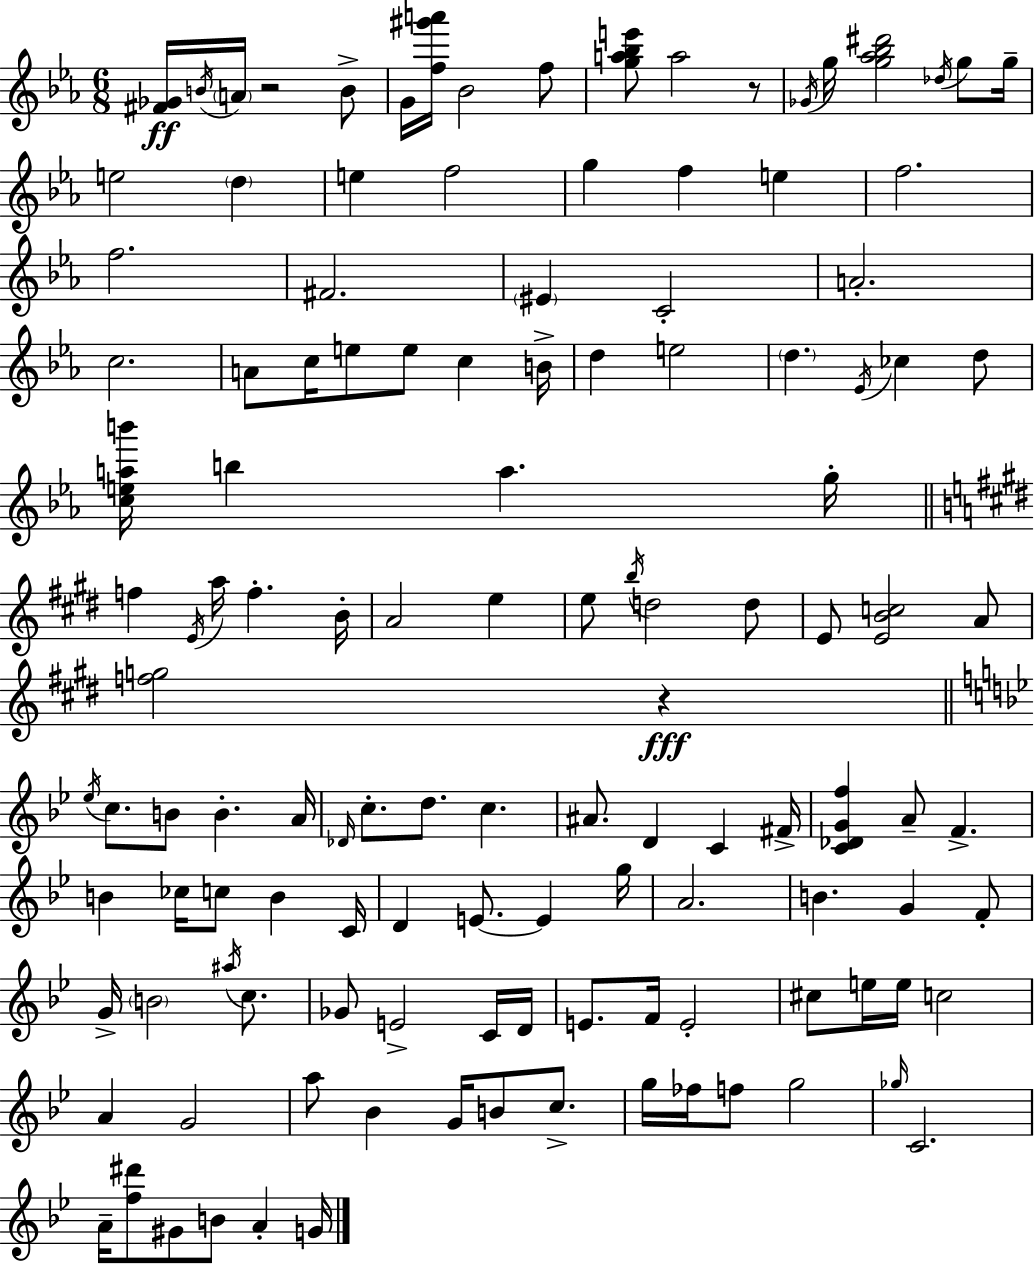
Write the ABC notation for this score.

X:1
T:
M:6/8
L:1/8
K:Cm
!ff![^F_G]/2 {/=B/2} =A/2 z4 !accent!=B | G/2 [f^g'=a']/2 B4 f | [g=ab=e'] =a4 z | {/_G/2} =g/2 [=gab^d']4 {/_d/2} =g !tenuto!=g/2 |
=e4 d2 | =e2 f4 | g2 f2 =e2 | f6 |
f6 | ^F6 | ^E2 .C4 | .=A6 |
c6 | =A c/2 =e =e c2 !accent!=B/2 | d2 =e4 | d3 {/E/2} _c2 d |
[c=e=a=b']/2 =b2 =a3 .g/2 ||
K:E
=f2 {/E/2} a/2 .=f3 .B/2 | A4 e2 | e {/b/2} =d4 =d | E [EB=c]4 A |
[=f=g]4 !fff!z2 ||
K:Bb
{/e/2} c3/2 =B .=B3 A/2 | {_D/2} .c3/2 =d3/2 c3 | ^A3/2 D2 C2 !accent!^F/2 | [C_DGf]2 !tenuto!A !accent!F3 |
=B2 _c/2 =c =B2 =C/2 | D2 =E3/2- =E2 g/2 | A6 | =B3 G2 .F |
!accent!G/2 =B4 {/^a/2} c3/2 | _G !accent!=E4 C/2 D/2 | =E3/2 F/2 .=E4 | ^c =e/2 =e/2 =c4 |
A2 G4 | a B2 G/2 =B !accent!c3/2 | g/2 _f/2 =f g4 | {_g/2} C6 |
!tenuto!A/2 [f^d'] ^G =B .A2 =G/2 |]